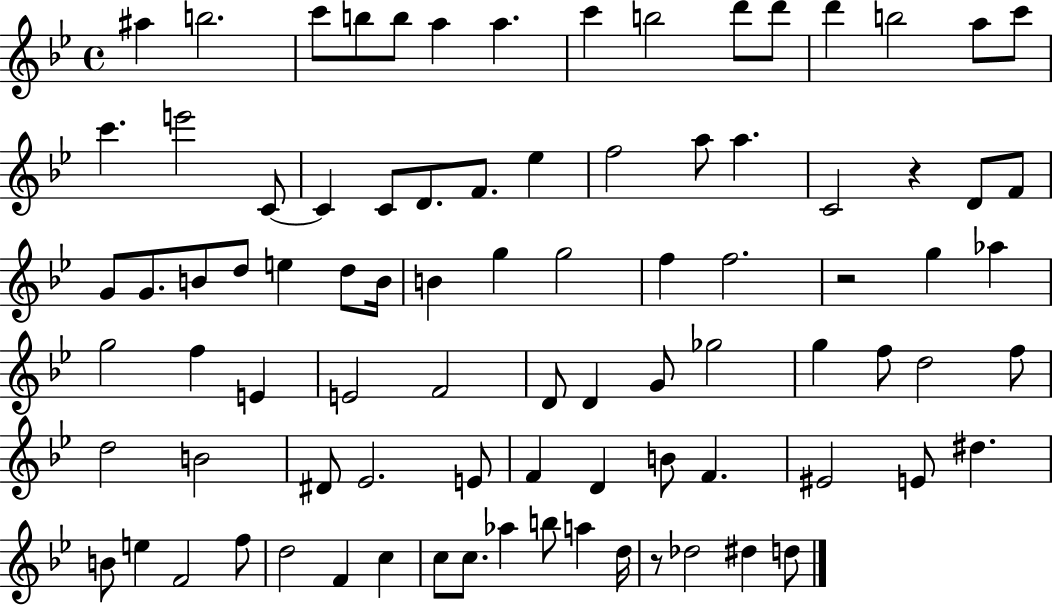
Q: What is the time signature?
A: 4/4